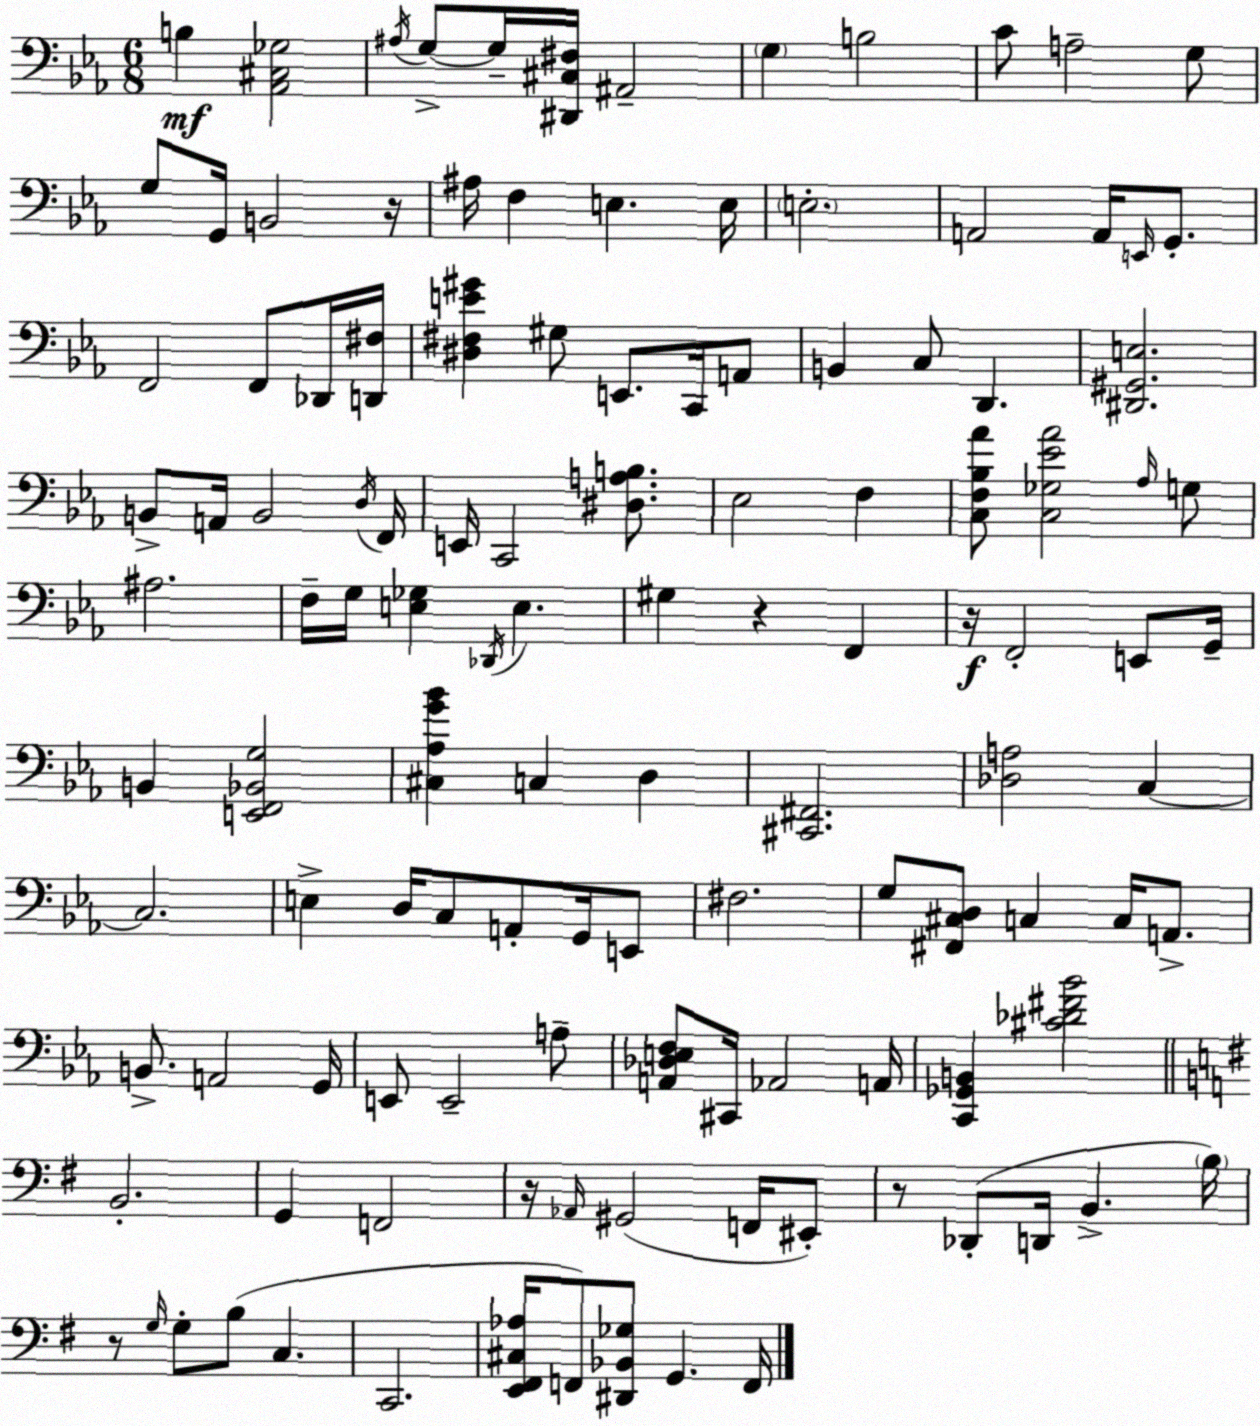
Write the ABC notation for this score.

X:1
T:
M:6/8
L:1/8
K:Cm clef=bass
!mf!=B,2 [A,,^C,_G,]4 | {/^A,/2} !accent!G,- !tenuto!G,/2 [^D,,^C,^F,]/2 !tenuto!^A,,4 | G,2 =B,4 | C !tenuto!=A,4 G, |
G, G,,/2 =B,,4 z/2 | ^A,/2 F,2 =E,3 =E,/2 | .=E,6 | =A,,4 =A,,/2 {=E,,/2} .G,,3/2 |
F,,4 F,, _D,,/2 [=D,,^F,]/2 | [^D,^F,=E^G]2 ^G, =E,,3/2 C,,/2 =A,, | =B,,2 C, D,,3 | [^D,,^G,,=E,]6 |
!accent!=B,, =A,,/2 =B,,4 {/D,/2} F,,/2 | =E,,/2 C,,4 [^D,=A,=B,]3/2 | E,4 F,2 | [C,F,B,A] [C,_G,EA]4 {A,/2} =G, |
^A,6 | !tenuto!F,/2 G,/2 [=E,_G,]2 {/_D,,/2} =E,3 | ^G,2 z2 F,,2 | !f!z/2 .F,,4 =E,, !tenuto!G,,/2 |
=B,,2 [=E,,F,,_B,,G,]4 | [^C,A,GB]2 =C,2 D,2 | [^C,,^F,,]6 | [_D,=A,]4 C,2- |
C,6 | !accent!=E,2 D,/2 C, .=A,, G,,/2 =E,, | ^F,6 | G, [^F,,^C,D,] =C,2 =C,/2 !accent!=A,,3/2 |
!accent!=B,,3/2 =A,,4 G,,/2 | =E,, !tenuto!=E,,4 !tenuto!=A, | [=A,,_D,=E,F,] ^C,,/2 _A,,4 =A,,/2 | [C,,_G,,=B,,]2 [^C_D^F_B]4 ||
K:Em clef=bass
.B,,6 | G,,2 =F,,4 | z/2 {_A,,/2} (^G,,4 =F,,/2 .^E,,) | z (._D,, =D,,/2 !accent!B,,3 B,/2) |
z {G,/2} .G, (B, C,3 | C,,6 | [E,,F,,^C,_A,]/2 =F,,) [^D,,_B,,_G,] =G,,3 =F,,/2 |]